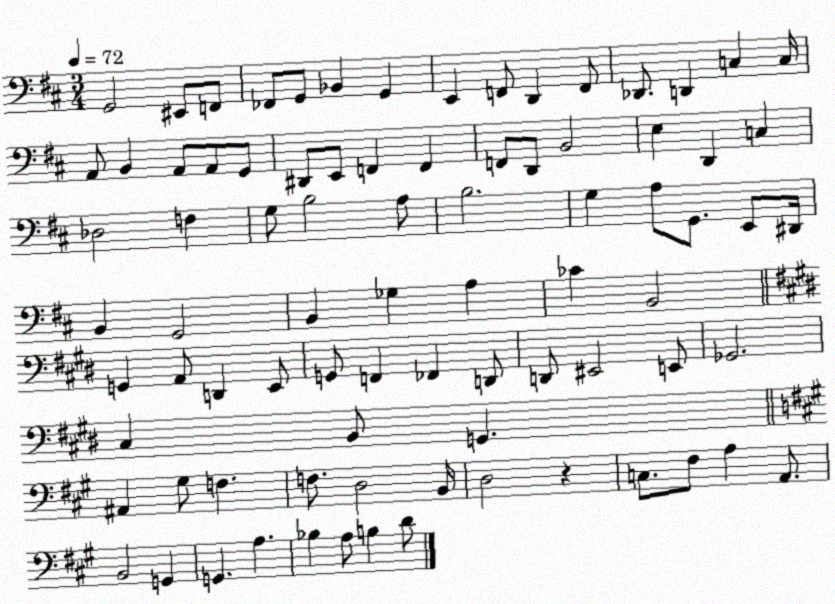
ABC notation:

X:1
T:
M:3/4
L:1/8
Q:1/4=72
K:D clef=bass
G,,4 ^E,, =F,, | _F,, G,, _B,,2 G,,2 | E,,2 =F,, D,,2 =F,, | _D,,3/2 =D,,2 =C,2 =C,/2 |
A,, B,,2 A,, A,, G,, | ^D,, E,, =F,,2 =F,,2 | =F,, D,, B,,4 | E,2 D,,2 =C,2 |
_D,4 =F,2 | G, B,4 A, | B,6 | G,2 A, G,,3/2 E,, ^D,,/2 |
B,,2 G,,4 | B,,2 _G,2 A,2 | _C2 B,,4 ||
K:E clef=bass
=G,,2 A,, =D,,2 E,, | =G,, =F,,2 _F,,2 =D,, | =D,, ^E,,4 =E,, | _G,,6 |
C,2 B,, =G,,3 ||
K:A clef=bass
^A,,2 G, =F,3 | =F,3/2 D,4 B,,/2 | D,4 z2 | =C,3/2 F, A,2 A,,3/2 |
B,,4 =G,,2 | =G,,3 A,3 | _B,2 A, =B,2 D |]